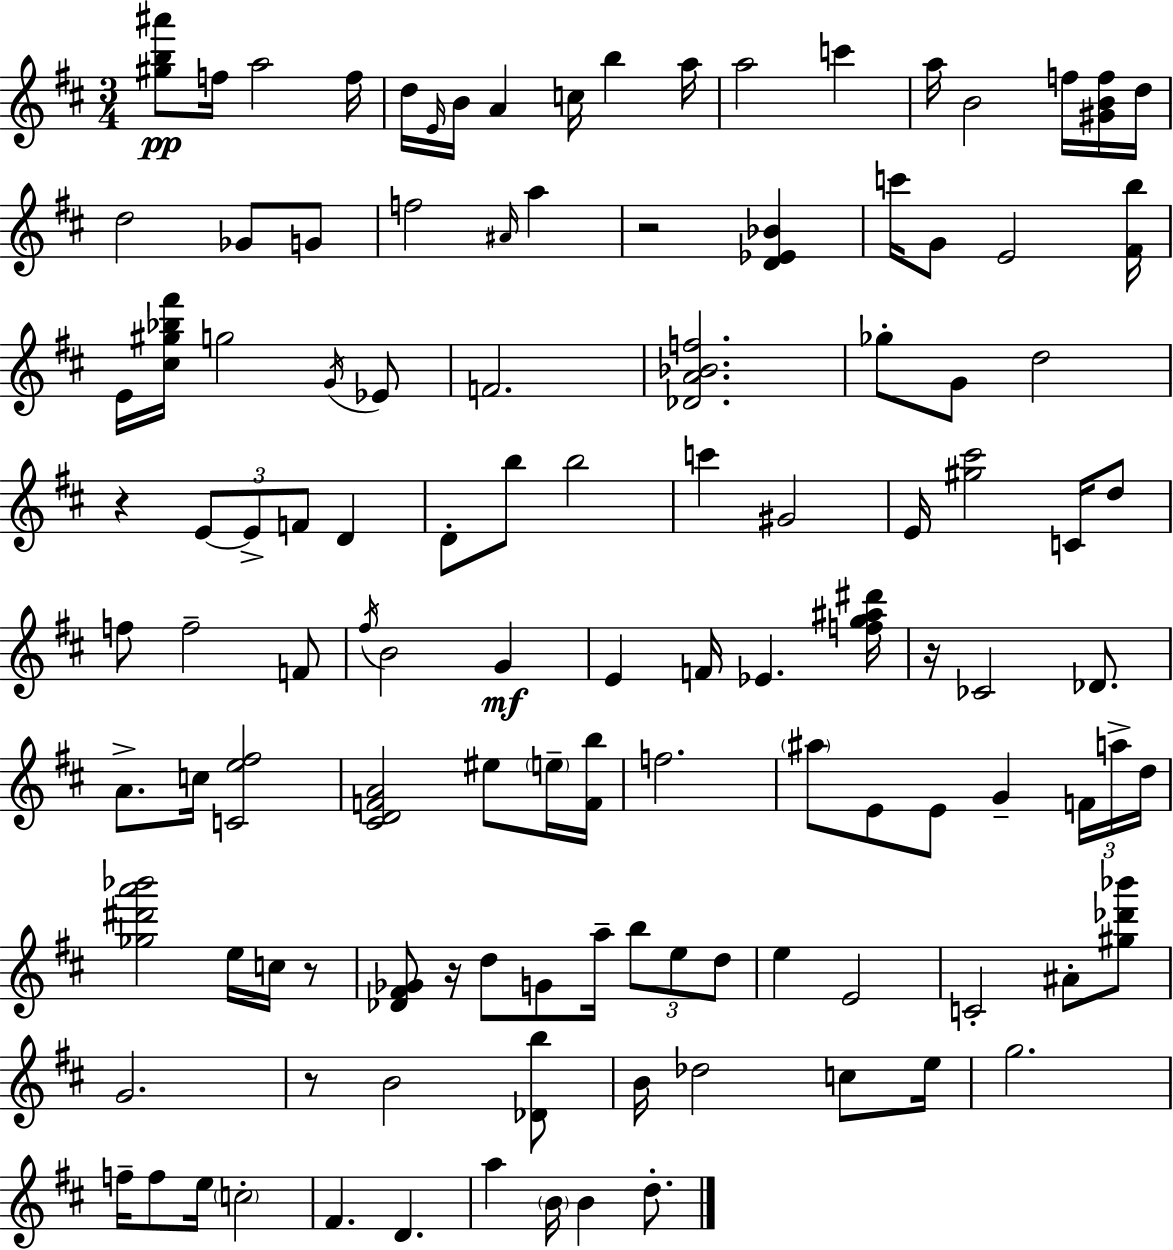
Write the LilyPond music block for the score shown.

{
  \clef treble
  \numericTimeSignature
  \time 3/4
  \key d \major
  <gis'' b'' ais'''>8\pp f''16 a''2 f''16 | d''16 \grace { e'16 } b'16 a'4 c''16 b''4 a''16 | a''2 c'''4 | a''16 b'2 f''16 <gis' b' f''>16 d''16 | \break d''2 ges'8 g'8 | f''2 \grace { ais'16 } a''4 | r2 <d' ees' bes'>4 | c'''16 g'8 e'2 <fis' b''>16 | \break e'16 <cis'' gis'' bes'' fis'''>16 g''2 \acciaccatura { g'16 } ees'8 | f'2. | <des' a' bes' f''>2. | ges''8-. g'8 d''2 | \break r4 \tuplet 3/2 { e'8~ e'8-> f'8 } d'4 | d'8-. b''8 b''2 | c'''4 gis'2 | e'16 <gis'' cis'''>2 c'16 d''8 | \break f''8 f''2-- f'8 | \acciaccatura { fis''16 } b'2 g'4\mf | e'4 f'16 ees'4. <f'' g'' ais'' dis'''>16 | r16 ces'2 des'8. | \break a'8.-> c''16 <c' e'' fis''>2 | <cis' d' f' a'>2 eis''8 \parenthesize e''16-- <f' b''>16 | f''2. | \parenthesize ais''8 e'8 e'8 g'4-- \tuplet 3/2 { f'16 a''16-> d''16 } | \break <ges'' dis''' a''' bes'''>2 e''16 c''16 r8 | <des' fis' ges'>8 r16 d''8 g'8 a''16-- \tuplet 3/2 { b''8 e''8 d''8 } | e''4 e'2 | c'2-. ais'8-. <gis'' des''' bes'''>8 | \break g'2. | r8 b'2 <des' b''>8 | b'16 des''2 c''8 e''16 | g''2. | \break f''16-- f''8 e''16 \parenthesize c''2-. | fis'4. d'4. | a''4 \parenthesize b'16 b'4 d''8.-. | \bar "|."
}